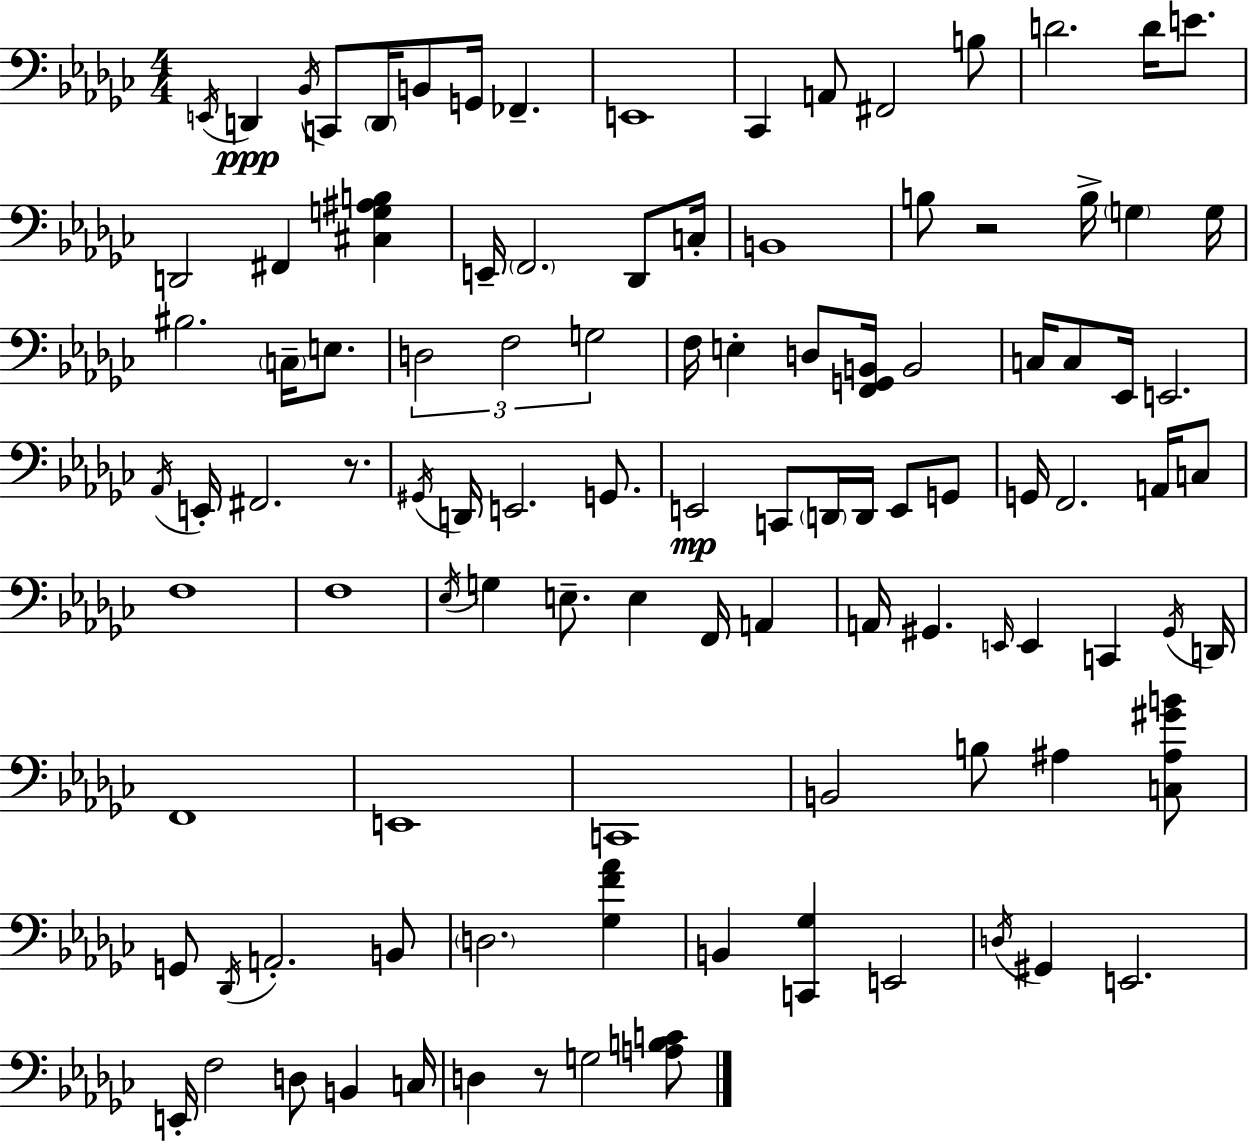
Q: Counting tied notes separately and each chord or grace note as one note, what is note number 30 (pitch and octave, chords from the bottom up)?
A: C3